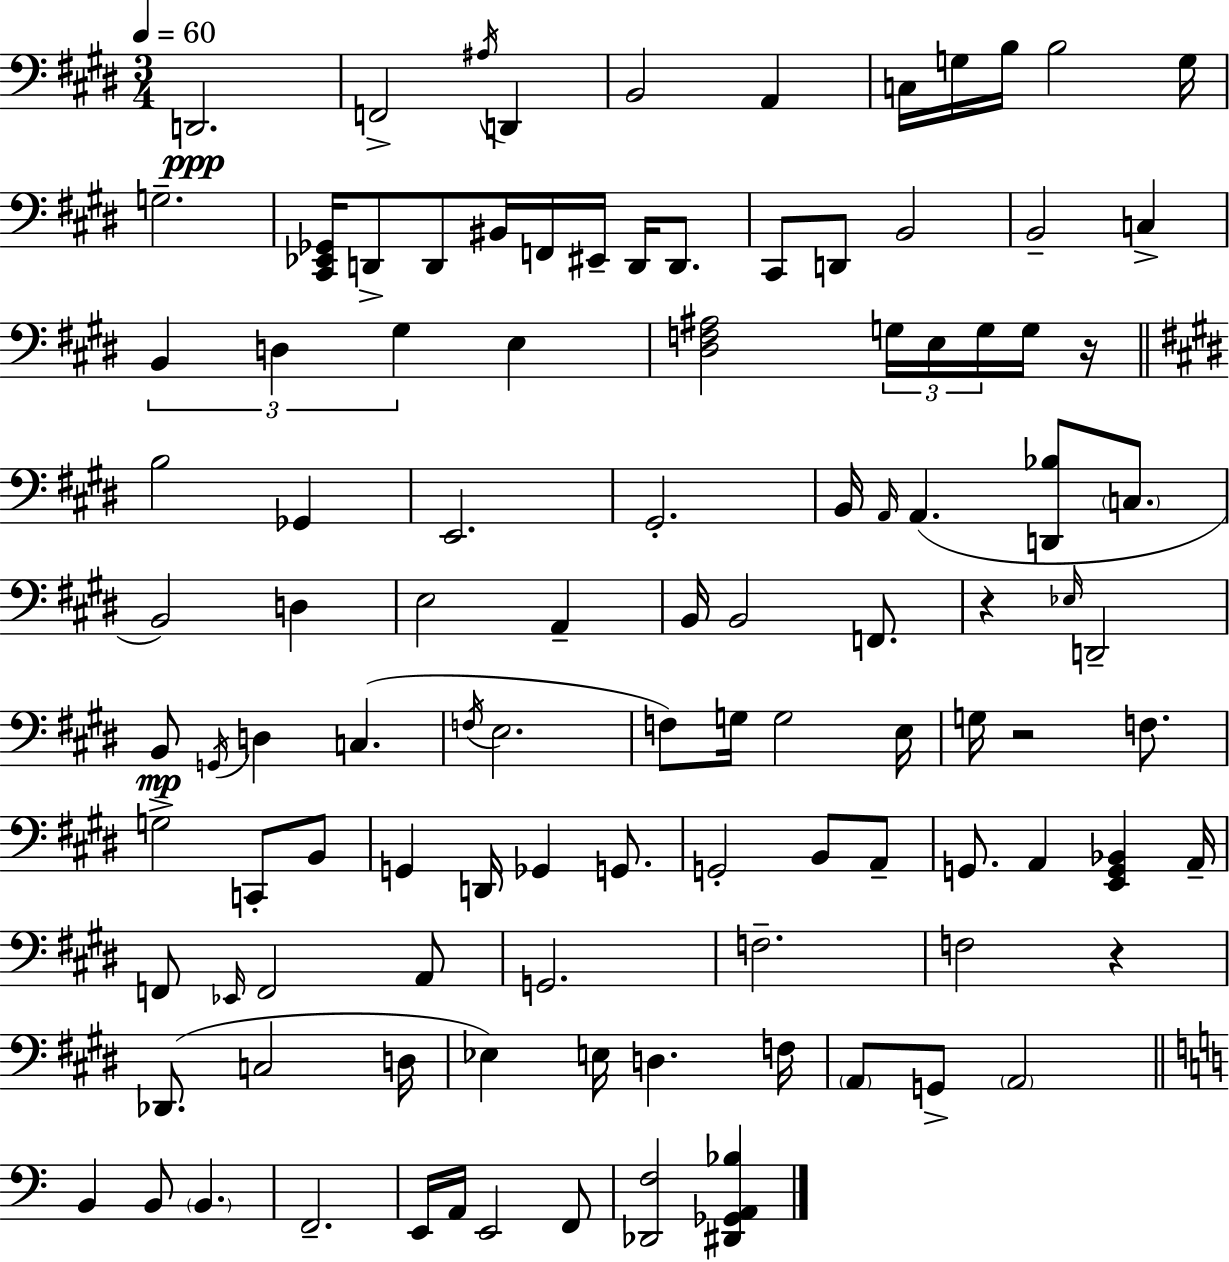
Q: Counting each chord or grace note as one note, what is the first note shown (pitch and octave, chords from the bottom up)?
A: D2